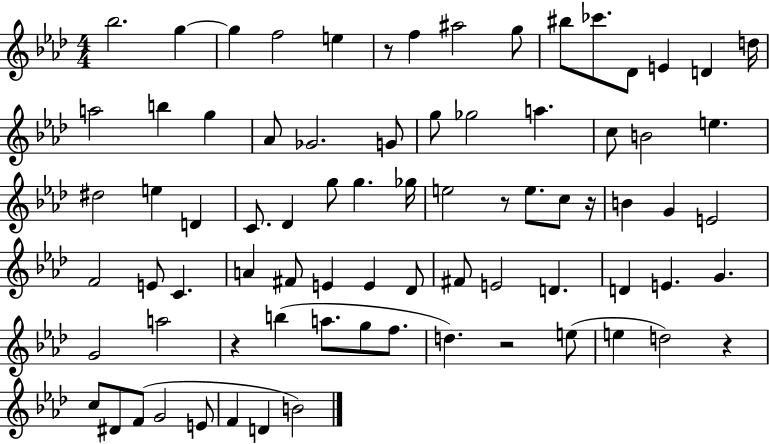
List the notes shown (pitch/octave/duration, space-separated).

Bb5/h. G5/q G5/q F5/h E5/q R/e F5/q A#5/h G5/e B#5/e Cb6/e. Db4/e E4/q D4/q D5/s A5/h B5/q G5/q Ab4/e Gb4/h. G4/e G5/e Gb5/h A5/q. C5/e B4/h E5/q. D#5/h E5/q D4/q C4/e. Db4/q G5/e G5/q. Gb5/s E5/h R/e E5/e. C5/e R/s B4/q G4/q E4/h F4/h E4/e C4/q. A4/q F#4/e E4/q E4/q Db4/e F#4/e E4/h D4/q. D4/q E4/q. G4/q. G4/h A5/h R/q B5/q A5/e. G5/e F5/e. D5/q. R/h E5/e E5/q D5/h R/q C5/e D#4/e F4/e G4/h E4/e F4/q D4/q B4/h